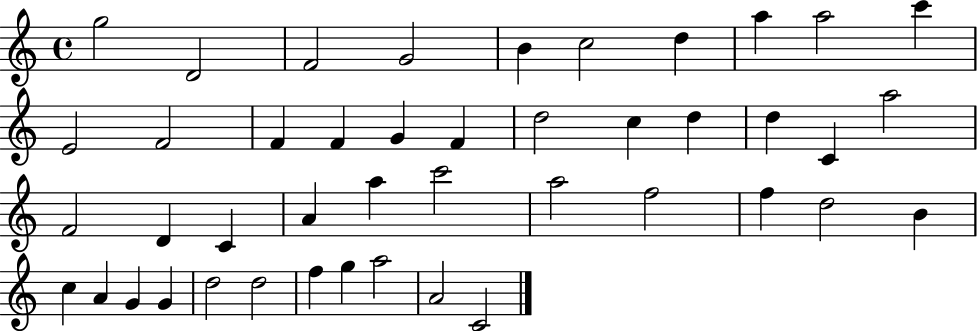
{
  \clef treble
  \time 4/4
  \defaultTimeSignature
  \key c \major
  g''2 d'2 | f'2 g'2 | b'4 c''2 d''4 | a''4 a''2 c'''4 | \break e'2 f'2 | f'4 f'4 g'4 f'4 | d''2 c''4 d''4 | d''4 c'4 a''2 | \break f'2 d'4 c'4 | a'4 a''4 c'''2 | a''2 f''2 | f''4 d''2 b'4 | \break c''4 a'4 g'4 g'4 | d''2 d''2 | f''4 g''4 a''2 | a'2 c'2 | \break \bar "|."
}